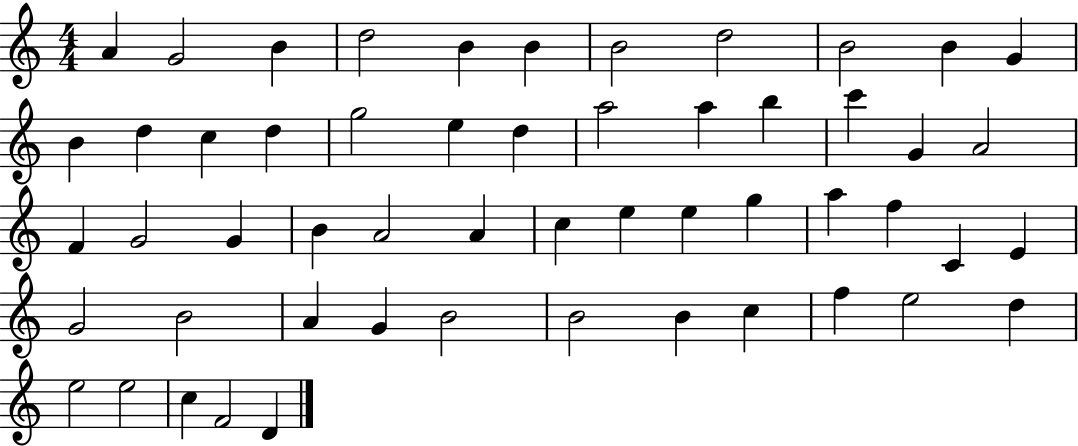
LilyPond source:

{
  \clef treble
  \numericTimeSignature
  \time 4/4
  \key c \major
  a'4 g'2 b'4 | d''2 b'4 b'4 | b'2 d''2 | b'2 b'4 g'4 | \break b'4 d''4 c''4 d''4 | g''2 e''4 d''4 | a''2 a''4 b''4 | c'''4 g'4 a'2 | \break f'4 g'2 g'4 | b'4 a'2 a'4 | c''4 e''4 e''4 g''4 | a''4 f''4 c'4 e'4 | \break g'2 b'2 | a'4 g'4 b'2 | b'2 b'4 c''4 | f''4 e''2 d''4 | \break e''2 e''2 | c''4 f'2 d'4 | \bar "|."
}